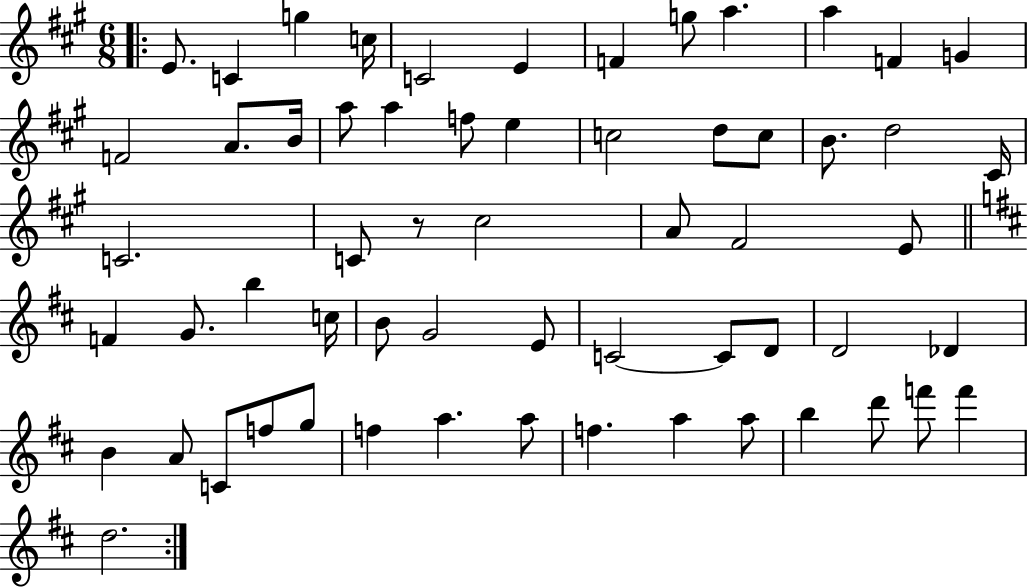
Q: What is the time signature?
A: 6/8